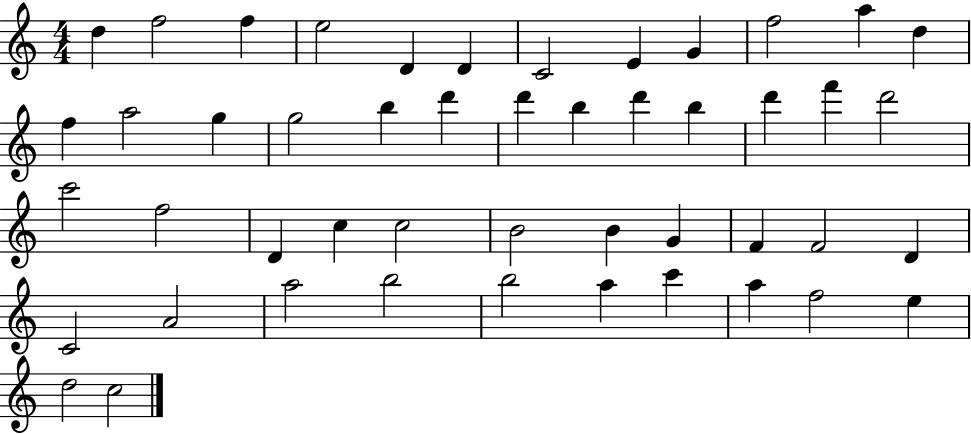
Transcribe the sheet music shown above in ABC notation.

X:1
T:
M:4/4
L:1/8
K:C
d2 f4 f2 | e4 D2 D2 | C4 E2 G2 | f4 a2 d2 |
f2 a4 g2 | g4 b2 d'2 | d'2 b2 d'2 b2 | d'2 f'2 d'4 |
c'4 f4 | D2 c2 c4 | B4 B2 G2 | F2 F4 D2 |
C4 A4 | a4 b4 | b4 a2 c'2 | a2 f4 e2 |
d4 c4 |]